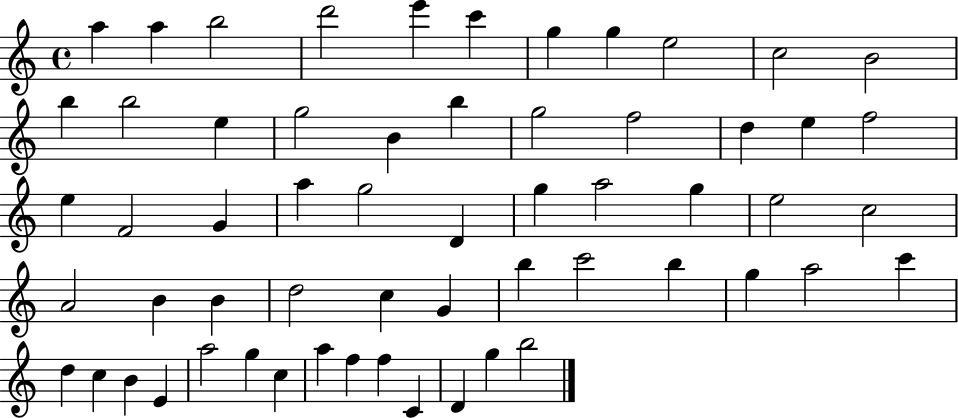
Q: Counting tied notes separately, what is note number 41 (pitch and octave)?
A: C6